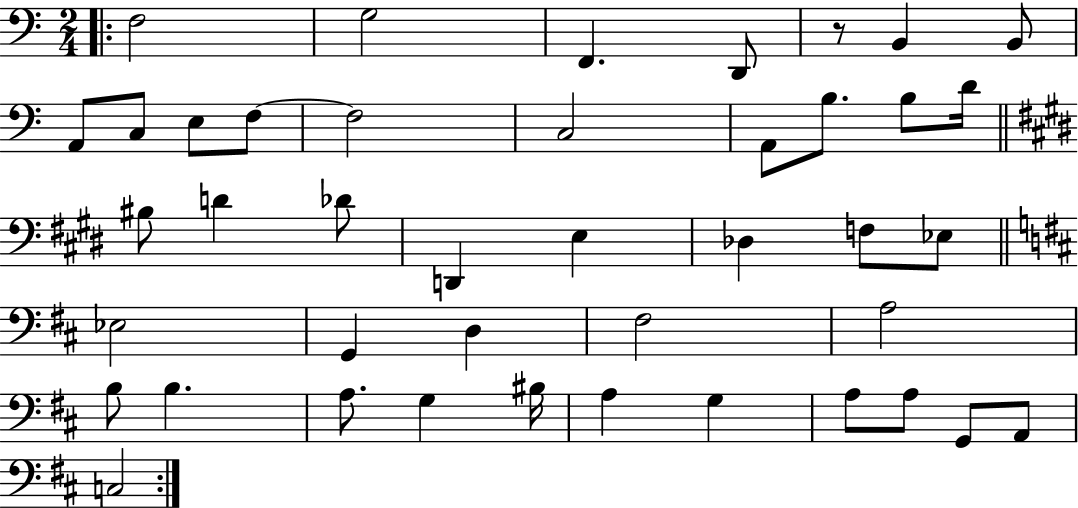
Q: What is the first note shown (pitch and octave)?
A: F3